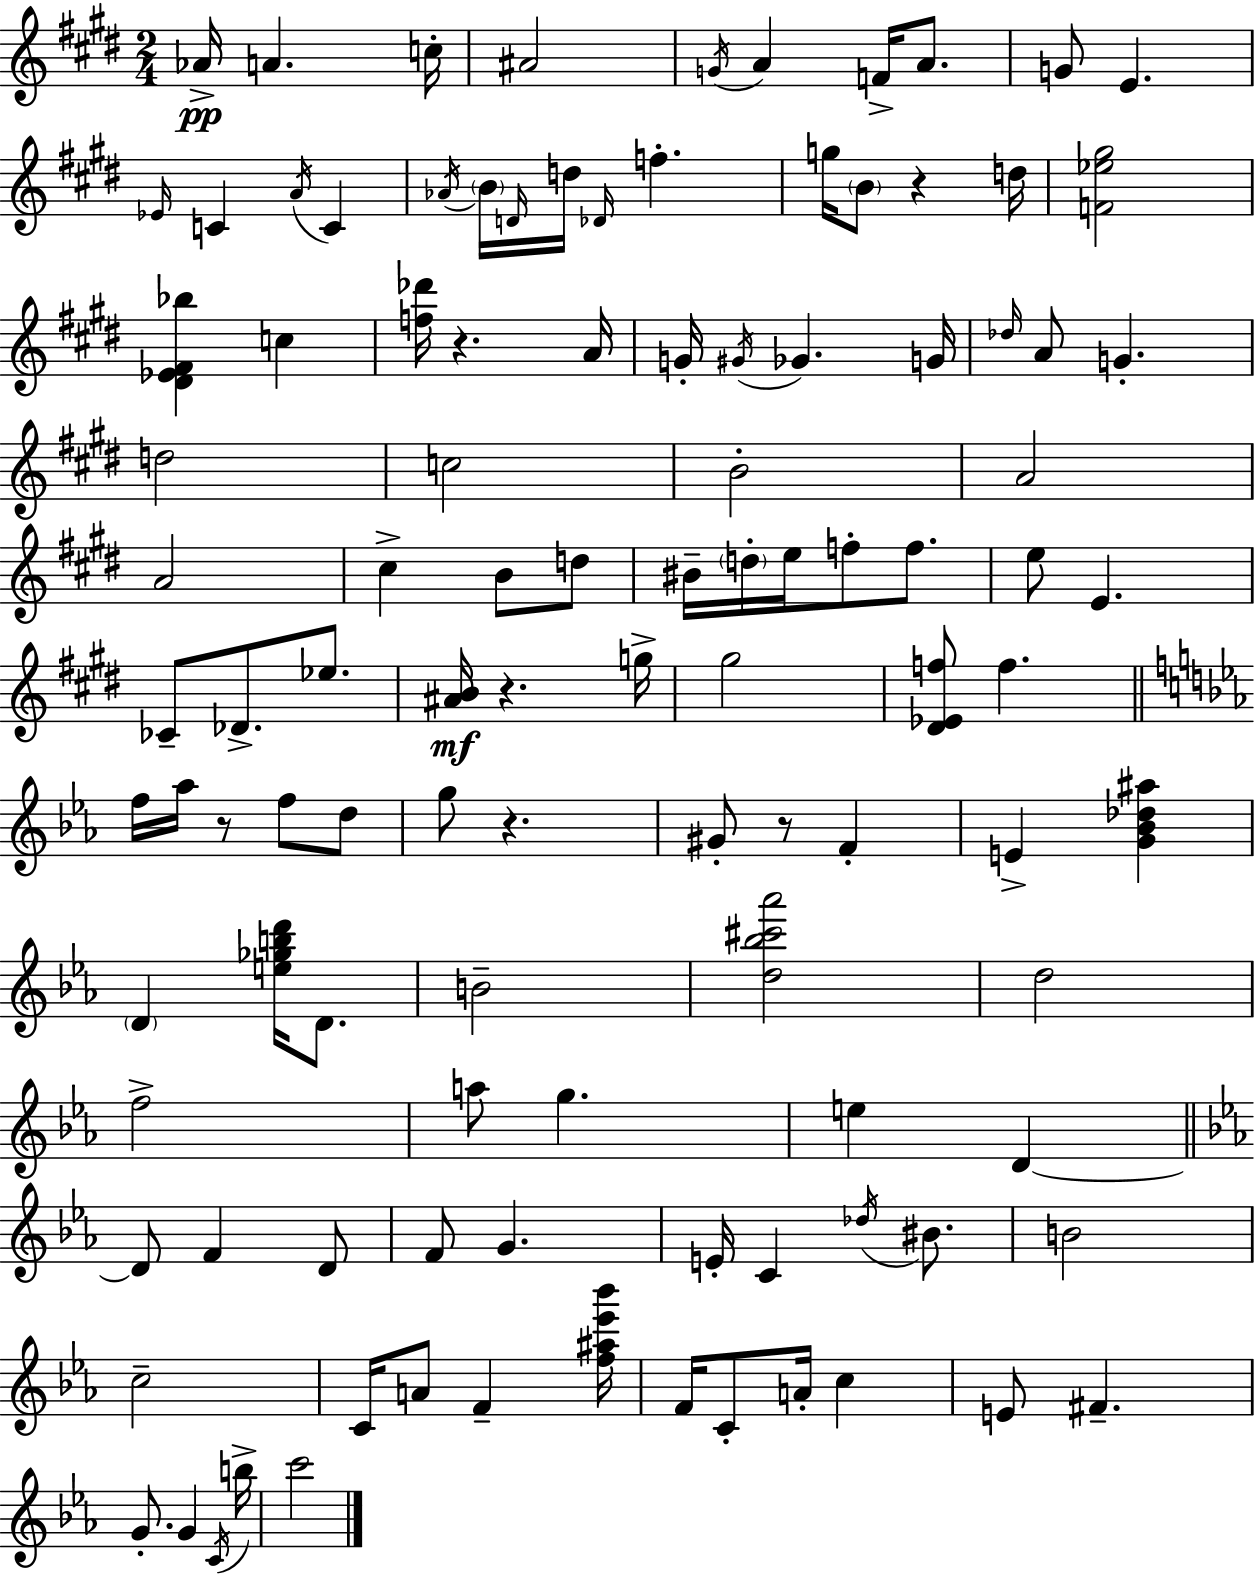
X:1
T:
M:2/4
L:1/8
K:E
!pp!!accent!_A/2 =A3 .=c/2 | ^A4 | {/=G/2} A2 !accent!=F/2 A3/2 | =G E3 |
{_E/2} =C2 {/A/2} =C2 | {/_A/2} B/2 {=D/2} =d/2 {_D/2} .=f3 | =g/2 B z2 =d/2 | [=F_eg]4 |
[D_EF_b]2 =c2 | [=f_d']/2 z3 A/2 | .=G/2 {/^G/2} _G3 =G/2 | {_d/2} A .=G3 |
=d4 | =c4 | .B4 | A4 |
A4 | !accent!c2 B =d | !tenuto!^B/2 .=d/2 e/2 .=f =f3/2 | e E3 |
!tenuto!_C !accent!_D3/2 _e3/2 | !mf![^AB]/2 z3 !accent!=g/2 | g4 | [D_E=f] =f3 ||
K:Eb
f/2 a/2 z f d | g z3 | .^G z .F2 | !accent!=E2 [GB_d^a]2 |
D2 [=e_g=bd']/2 D3/2 | !tenuto!=B4 | [db^c'a']4 | d4 |
!accent!f4 | =a g3 | =e2 D2- ||
K:Cm
D F2 D | F G3 | .=E/2 C2 {/_d/2} ^B3/2 | =B4 |
!tenuto!c4 | C/2 =A !tenuto!F2 [f^ae'b']/2 | F/2 .C .=A/2 c2 | =E !tenuto!^F3 |
.G3/2 G2 {/C/2} !accent!=b/2 | c'4 |]